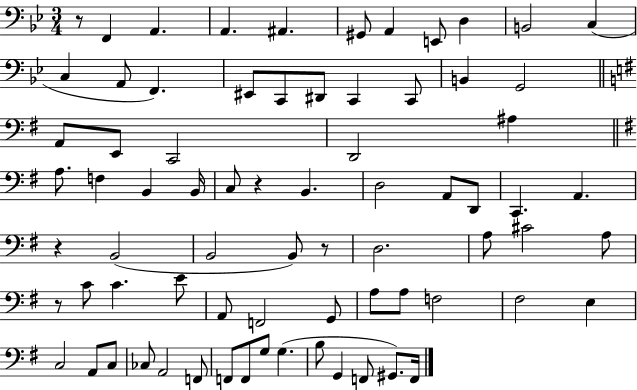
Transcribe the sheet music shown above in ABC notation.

X:1
T:
M:3/4
L:1/8
K:Bb clef=bass
z F,,2 A,,3 | A,,3 ^A,,3 | ^G,, A,,2 =E,, D,2 | =B,,4 (C,2 |
C,2 A,, F,,3) | ^E,, C,, ^D,, C,,2 C,, | =B,,2 G,,4 ||
K:Em clef=bass
A,, E,, C,,4 | D,,4 ^A,2 ||
K:Em clef=bass
A,3/2 =F,2 B,,2 B,,/2 | C, z2 B,,3 | D,4 A,, D,, | C,,3 A,,3 |
z2 (B,,4 | B,,4 B,,) z | D,6 | A, ^C4 A, |
z C C3 E | A,, =F,,4 G,, | A, A, =F,4 | F,4 E,2 |
C,4 A,, C, | _C, A,,4 =F,, | =F,, =F,, G, (G,3 | B, G,,2 =F,, ^G,,3/2) =F,,/2 |]